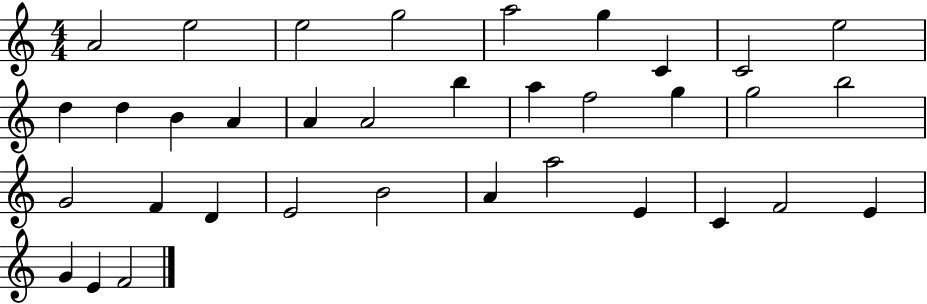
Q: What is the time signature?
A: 4/4